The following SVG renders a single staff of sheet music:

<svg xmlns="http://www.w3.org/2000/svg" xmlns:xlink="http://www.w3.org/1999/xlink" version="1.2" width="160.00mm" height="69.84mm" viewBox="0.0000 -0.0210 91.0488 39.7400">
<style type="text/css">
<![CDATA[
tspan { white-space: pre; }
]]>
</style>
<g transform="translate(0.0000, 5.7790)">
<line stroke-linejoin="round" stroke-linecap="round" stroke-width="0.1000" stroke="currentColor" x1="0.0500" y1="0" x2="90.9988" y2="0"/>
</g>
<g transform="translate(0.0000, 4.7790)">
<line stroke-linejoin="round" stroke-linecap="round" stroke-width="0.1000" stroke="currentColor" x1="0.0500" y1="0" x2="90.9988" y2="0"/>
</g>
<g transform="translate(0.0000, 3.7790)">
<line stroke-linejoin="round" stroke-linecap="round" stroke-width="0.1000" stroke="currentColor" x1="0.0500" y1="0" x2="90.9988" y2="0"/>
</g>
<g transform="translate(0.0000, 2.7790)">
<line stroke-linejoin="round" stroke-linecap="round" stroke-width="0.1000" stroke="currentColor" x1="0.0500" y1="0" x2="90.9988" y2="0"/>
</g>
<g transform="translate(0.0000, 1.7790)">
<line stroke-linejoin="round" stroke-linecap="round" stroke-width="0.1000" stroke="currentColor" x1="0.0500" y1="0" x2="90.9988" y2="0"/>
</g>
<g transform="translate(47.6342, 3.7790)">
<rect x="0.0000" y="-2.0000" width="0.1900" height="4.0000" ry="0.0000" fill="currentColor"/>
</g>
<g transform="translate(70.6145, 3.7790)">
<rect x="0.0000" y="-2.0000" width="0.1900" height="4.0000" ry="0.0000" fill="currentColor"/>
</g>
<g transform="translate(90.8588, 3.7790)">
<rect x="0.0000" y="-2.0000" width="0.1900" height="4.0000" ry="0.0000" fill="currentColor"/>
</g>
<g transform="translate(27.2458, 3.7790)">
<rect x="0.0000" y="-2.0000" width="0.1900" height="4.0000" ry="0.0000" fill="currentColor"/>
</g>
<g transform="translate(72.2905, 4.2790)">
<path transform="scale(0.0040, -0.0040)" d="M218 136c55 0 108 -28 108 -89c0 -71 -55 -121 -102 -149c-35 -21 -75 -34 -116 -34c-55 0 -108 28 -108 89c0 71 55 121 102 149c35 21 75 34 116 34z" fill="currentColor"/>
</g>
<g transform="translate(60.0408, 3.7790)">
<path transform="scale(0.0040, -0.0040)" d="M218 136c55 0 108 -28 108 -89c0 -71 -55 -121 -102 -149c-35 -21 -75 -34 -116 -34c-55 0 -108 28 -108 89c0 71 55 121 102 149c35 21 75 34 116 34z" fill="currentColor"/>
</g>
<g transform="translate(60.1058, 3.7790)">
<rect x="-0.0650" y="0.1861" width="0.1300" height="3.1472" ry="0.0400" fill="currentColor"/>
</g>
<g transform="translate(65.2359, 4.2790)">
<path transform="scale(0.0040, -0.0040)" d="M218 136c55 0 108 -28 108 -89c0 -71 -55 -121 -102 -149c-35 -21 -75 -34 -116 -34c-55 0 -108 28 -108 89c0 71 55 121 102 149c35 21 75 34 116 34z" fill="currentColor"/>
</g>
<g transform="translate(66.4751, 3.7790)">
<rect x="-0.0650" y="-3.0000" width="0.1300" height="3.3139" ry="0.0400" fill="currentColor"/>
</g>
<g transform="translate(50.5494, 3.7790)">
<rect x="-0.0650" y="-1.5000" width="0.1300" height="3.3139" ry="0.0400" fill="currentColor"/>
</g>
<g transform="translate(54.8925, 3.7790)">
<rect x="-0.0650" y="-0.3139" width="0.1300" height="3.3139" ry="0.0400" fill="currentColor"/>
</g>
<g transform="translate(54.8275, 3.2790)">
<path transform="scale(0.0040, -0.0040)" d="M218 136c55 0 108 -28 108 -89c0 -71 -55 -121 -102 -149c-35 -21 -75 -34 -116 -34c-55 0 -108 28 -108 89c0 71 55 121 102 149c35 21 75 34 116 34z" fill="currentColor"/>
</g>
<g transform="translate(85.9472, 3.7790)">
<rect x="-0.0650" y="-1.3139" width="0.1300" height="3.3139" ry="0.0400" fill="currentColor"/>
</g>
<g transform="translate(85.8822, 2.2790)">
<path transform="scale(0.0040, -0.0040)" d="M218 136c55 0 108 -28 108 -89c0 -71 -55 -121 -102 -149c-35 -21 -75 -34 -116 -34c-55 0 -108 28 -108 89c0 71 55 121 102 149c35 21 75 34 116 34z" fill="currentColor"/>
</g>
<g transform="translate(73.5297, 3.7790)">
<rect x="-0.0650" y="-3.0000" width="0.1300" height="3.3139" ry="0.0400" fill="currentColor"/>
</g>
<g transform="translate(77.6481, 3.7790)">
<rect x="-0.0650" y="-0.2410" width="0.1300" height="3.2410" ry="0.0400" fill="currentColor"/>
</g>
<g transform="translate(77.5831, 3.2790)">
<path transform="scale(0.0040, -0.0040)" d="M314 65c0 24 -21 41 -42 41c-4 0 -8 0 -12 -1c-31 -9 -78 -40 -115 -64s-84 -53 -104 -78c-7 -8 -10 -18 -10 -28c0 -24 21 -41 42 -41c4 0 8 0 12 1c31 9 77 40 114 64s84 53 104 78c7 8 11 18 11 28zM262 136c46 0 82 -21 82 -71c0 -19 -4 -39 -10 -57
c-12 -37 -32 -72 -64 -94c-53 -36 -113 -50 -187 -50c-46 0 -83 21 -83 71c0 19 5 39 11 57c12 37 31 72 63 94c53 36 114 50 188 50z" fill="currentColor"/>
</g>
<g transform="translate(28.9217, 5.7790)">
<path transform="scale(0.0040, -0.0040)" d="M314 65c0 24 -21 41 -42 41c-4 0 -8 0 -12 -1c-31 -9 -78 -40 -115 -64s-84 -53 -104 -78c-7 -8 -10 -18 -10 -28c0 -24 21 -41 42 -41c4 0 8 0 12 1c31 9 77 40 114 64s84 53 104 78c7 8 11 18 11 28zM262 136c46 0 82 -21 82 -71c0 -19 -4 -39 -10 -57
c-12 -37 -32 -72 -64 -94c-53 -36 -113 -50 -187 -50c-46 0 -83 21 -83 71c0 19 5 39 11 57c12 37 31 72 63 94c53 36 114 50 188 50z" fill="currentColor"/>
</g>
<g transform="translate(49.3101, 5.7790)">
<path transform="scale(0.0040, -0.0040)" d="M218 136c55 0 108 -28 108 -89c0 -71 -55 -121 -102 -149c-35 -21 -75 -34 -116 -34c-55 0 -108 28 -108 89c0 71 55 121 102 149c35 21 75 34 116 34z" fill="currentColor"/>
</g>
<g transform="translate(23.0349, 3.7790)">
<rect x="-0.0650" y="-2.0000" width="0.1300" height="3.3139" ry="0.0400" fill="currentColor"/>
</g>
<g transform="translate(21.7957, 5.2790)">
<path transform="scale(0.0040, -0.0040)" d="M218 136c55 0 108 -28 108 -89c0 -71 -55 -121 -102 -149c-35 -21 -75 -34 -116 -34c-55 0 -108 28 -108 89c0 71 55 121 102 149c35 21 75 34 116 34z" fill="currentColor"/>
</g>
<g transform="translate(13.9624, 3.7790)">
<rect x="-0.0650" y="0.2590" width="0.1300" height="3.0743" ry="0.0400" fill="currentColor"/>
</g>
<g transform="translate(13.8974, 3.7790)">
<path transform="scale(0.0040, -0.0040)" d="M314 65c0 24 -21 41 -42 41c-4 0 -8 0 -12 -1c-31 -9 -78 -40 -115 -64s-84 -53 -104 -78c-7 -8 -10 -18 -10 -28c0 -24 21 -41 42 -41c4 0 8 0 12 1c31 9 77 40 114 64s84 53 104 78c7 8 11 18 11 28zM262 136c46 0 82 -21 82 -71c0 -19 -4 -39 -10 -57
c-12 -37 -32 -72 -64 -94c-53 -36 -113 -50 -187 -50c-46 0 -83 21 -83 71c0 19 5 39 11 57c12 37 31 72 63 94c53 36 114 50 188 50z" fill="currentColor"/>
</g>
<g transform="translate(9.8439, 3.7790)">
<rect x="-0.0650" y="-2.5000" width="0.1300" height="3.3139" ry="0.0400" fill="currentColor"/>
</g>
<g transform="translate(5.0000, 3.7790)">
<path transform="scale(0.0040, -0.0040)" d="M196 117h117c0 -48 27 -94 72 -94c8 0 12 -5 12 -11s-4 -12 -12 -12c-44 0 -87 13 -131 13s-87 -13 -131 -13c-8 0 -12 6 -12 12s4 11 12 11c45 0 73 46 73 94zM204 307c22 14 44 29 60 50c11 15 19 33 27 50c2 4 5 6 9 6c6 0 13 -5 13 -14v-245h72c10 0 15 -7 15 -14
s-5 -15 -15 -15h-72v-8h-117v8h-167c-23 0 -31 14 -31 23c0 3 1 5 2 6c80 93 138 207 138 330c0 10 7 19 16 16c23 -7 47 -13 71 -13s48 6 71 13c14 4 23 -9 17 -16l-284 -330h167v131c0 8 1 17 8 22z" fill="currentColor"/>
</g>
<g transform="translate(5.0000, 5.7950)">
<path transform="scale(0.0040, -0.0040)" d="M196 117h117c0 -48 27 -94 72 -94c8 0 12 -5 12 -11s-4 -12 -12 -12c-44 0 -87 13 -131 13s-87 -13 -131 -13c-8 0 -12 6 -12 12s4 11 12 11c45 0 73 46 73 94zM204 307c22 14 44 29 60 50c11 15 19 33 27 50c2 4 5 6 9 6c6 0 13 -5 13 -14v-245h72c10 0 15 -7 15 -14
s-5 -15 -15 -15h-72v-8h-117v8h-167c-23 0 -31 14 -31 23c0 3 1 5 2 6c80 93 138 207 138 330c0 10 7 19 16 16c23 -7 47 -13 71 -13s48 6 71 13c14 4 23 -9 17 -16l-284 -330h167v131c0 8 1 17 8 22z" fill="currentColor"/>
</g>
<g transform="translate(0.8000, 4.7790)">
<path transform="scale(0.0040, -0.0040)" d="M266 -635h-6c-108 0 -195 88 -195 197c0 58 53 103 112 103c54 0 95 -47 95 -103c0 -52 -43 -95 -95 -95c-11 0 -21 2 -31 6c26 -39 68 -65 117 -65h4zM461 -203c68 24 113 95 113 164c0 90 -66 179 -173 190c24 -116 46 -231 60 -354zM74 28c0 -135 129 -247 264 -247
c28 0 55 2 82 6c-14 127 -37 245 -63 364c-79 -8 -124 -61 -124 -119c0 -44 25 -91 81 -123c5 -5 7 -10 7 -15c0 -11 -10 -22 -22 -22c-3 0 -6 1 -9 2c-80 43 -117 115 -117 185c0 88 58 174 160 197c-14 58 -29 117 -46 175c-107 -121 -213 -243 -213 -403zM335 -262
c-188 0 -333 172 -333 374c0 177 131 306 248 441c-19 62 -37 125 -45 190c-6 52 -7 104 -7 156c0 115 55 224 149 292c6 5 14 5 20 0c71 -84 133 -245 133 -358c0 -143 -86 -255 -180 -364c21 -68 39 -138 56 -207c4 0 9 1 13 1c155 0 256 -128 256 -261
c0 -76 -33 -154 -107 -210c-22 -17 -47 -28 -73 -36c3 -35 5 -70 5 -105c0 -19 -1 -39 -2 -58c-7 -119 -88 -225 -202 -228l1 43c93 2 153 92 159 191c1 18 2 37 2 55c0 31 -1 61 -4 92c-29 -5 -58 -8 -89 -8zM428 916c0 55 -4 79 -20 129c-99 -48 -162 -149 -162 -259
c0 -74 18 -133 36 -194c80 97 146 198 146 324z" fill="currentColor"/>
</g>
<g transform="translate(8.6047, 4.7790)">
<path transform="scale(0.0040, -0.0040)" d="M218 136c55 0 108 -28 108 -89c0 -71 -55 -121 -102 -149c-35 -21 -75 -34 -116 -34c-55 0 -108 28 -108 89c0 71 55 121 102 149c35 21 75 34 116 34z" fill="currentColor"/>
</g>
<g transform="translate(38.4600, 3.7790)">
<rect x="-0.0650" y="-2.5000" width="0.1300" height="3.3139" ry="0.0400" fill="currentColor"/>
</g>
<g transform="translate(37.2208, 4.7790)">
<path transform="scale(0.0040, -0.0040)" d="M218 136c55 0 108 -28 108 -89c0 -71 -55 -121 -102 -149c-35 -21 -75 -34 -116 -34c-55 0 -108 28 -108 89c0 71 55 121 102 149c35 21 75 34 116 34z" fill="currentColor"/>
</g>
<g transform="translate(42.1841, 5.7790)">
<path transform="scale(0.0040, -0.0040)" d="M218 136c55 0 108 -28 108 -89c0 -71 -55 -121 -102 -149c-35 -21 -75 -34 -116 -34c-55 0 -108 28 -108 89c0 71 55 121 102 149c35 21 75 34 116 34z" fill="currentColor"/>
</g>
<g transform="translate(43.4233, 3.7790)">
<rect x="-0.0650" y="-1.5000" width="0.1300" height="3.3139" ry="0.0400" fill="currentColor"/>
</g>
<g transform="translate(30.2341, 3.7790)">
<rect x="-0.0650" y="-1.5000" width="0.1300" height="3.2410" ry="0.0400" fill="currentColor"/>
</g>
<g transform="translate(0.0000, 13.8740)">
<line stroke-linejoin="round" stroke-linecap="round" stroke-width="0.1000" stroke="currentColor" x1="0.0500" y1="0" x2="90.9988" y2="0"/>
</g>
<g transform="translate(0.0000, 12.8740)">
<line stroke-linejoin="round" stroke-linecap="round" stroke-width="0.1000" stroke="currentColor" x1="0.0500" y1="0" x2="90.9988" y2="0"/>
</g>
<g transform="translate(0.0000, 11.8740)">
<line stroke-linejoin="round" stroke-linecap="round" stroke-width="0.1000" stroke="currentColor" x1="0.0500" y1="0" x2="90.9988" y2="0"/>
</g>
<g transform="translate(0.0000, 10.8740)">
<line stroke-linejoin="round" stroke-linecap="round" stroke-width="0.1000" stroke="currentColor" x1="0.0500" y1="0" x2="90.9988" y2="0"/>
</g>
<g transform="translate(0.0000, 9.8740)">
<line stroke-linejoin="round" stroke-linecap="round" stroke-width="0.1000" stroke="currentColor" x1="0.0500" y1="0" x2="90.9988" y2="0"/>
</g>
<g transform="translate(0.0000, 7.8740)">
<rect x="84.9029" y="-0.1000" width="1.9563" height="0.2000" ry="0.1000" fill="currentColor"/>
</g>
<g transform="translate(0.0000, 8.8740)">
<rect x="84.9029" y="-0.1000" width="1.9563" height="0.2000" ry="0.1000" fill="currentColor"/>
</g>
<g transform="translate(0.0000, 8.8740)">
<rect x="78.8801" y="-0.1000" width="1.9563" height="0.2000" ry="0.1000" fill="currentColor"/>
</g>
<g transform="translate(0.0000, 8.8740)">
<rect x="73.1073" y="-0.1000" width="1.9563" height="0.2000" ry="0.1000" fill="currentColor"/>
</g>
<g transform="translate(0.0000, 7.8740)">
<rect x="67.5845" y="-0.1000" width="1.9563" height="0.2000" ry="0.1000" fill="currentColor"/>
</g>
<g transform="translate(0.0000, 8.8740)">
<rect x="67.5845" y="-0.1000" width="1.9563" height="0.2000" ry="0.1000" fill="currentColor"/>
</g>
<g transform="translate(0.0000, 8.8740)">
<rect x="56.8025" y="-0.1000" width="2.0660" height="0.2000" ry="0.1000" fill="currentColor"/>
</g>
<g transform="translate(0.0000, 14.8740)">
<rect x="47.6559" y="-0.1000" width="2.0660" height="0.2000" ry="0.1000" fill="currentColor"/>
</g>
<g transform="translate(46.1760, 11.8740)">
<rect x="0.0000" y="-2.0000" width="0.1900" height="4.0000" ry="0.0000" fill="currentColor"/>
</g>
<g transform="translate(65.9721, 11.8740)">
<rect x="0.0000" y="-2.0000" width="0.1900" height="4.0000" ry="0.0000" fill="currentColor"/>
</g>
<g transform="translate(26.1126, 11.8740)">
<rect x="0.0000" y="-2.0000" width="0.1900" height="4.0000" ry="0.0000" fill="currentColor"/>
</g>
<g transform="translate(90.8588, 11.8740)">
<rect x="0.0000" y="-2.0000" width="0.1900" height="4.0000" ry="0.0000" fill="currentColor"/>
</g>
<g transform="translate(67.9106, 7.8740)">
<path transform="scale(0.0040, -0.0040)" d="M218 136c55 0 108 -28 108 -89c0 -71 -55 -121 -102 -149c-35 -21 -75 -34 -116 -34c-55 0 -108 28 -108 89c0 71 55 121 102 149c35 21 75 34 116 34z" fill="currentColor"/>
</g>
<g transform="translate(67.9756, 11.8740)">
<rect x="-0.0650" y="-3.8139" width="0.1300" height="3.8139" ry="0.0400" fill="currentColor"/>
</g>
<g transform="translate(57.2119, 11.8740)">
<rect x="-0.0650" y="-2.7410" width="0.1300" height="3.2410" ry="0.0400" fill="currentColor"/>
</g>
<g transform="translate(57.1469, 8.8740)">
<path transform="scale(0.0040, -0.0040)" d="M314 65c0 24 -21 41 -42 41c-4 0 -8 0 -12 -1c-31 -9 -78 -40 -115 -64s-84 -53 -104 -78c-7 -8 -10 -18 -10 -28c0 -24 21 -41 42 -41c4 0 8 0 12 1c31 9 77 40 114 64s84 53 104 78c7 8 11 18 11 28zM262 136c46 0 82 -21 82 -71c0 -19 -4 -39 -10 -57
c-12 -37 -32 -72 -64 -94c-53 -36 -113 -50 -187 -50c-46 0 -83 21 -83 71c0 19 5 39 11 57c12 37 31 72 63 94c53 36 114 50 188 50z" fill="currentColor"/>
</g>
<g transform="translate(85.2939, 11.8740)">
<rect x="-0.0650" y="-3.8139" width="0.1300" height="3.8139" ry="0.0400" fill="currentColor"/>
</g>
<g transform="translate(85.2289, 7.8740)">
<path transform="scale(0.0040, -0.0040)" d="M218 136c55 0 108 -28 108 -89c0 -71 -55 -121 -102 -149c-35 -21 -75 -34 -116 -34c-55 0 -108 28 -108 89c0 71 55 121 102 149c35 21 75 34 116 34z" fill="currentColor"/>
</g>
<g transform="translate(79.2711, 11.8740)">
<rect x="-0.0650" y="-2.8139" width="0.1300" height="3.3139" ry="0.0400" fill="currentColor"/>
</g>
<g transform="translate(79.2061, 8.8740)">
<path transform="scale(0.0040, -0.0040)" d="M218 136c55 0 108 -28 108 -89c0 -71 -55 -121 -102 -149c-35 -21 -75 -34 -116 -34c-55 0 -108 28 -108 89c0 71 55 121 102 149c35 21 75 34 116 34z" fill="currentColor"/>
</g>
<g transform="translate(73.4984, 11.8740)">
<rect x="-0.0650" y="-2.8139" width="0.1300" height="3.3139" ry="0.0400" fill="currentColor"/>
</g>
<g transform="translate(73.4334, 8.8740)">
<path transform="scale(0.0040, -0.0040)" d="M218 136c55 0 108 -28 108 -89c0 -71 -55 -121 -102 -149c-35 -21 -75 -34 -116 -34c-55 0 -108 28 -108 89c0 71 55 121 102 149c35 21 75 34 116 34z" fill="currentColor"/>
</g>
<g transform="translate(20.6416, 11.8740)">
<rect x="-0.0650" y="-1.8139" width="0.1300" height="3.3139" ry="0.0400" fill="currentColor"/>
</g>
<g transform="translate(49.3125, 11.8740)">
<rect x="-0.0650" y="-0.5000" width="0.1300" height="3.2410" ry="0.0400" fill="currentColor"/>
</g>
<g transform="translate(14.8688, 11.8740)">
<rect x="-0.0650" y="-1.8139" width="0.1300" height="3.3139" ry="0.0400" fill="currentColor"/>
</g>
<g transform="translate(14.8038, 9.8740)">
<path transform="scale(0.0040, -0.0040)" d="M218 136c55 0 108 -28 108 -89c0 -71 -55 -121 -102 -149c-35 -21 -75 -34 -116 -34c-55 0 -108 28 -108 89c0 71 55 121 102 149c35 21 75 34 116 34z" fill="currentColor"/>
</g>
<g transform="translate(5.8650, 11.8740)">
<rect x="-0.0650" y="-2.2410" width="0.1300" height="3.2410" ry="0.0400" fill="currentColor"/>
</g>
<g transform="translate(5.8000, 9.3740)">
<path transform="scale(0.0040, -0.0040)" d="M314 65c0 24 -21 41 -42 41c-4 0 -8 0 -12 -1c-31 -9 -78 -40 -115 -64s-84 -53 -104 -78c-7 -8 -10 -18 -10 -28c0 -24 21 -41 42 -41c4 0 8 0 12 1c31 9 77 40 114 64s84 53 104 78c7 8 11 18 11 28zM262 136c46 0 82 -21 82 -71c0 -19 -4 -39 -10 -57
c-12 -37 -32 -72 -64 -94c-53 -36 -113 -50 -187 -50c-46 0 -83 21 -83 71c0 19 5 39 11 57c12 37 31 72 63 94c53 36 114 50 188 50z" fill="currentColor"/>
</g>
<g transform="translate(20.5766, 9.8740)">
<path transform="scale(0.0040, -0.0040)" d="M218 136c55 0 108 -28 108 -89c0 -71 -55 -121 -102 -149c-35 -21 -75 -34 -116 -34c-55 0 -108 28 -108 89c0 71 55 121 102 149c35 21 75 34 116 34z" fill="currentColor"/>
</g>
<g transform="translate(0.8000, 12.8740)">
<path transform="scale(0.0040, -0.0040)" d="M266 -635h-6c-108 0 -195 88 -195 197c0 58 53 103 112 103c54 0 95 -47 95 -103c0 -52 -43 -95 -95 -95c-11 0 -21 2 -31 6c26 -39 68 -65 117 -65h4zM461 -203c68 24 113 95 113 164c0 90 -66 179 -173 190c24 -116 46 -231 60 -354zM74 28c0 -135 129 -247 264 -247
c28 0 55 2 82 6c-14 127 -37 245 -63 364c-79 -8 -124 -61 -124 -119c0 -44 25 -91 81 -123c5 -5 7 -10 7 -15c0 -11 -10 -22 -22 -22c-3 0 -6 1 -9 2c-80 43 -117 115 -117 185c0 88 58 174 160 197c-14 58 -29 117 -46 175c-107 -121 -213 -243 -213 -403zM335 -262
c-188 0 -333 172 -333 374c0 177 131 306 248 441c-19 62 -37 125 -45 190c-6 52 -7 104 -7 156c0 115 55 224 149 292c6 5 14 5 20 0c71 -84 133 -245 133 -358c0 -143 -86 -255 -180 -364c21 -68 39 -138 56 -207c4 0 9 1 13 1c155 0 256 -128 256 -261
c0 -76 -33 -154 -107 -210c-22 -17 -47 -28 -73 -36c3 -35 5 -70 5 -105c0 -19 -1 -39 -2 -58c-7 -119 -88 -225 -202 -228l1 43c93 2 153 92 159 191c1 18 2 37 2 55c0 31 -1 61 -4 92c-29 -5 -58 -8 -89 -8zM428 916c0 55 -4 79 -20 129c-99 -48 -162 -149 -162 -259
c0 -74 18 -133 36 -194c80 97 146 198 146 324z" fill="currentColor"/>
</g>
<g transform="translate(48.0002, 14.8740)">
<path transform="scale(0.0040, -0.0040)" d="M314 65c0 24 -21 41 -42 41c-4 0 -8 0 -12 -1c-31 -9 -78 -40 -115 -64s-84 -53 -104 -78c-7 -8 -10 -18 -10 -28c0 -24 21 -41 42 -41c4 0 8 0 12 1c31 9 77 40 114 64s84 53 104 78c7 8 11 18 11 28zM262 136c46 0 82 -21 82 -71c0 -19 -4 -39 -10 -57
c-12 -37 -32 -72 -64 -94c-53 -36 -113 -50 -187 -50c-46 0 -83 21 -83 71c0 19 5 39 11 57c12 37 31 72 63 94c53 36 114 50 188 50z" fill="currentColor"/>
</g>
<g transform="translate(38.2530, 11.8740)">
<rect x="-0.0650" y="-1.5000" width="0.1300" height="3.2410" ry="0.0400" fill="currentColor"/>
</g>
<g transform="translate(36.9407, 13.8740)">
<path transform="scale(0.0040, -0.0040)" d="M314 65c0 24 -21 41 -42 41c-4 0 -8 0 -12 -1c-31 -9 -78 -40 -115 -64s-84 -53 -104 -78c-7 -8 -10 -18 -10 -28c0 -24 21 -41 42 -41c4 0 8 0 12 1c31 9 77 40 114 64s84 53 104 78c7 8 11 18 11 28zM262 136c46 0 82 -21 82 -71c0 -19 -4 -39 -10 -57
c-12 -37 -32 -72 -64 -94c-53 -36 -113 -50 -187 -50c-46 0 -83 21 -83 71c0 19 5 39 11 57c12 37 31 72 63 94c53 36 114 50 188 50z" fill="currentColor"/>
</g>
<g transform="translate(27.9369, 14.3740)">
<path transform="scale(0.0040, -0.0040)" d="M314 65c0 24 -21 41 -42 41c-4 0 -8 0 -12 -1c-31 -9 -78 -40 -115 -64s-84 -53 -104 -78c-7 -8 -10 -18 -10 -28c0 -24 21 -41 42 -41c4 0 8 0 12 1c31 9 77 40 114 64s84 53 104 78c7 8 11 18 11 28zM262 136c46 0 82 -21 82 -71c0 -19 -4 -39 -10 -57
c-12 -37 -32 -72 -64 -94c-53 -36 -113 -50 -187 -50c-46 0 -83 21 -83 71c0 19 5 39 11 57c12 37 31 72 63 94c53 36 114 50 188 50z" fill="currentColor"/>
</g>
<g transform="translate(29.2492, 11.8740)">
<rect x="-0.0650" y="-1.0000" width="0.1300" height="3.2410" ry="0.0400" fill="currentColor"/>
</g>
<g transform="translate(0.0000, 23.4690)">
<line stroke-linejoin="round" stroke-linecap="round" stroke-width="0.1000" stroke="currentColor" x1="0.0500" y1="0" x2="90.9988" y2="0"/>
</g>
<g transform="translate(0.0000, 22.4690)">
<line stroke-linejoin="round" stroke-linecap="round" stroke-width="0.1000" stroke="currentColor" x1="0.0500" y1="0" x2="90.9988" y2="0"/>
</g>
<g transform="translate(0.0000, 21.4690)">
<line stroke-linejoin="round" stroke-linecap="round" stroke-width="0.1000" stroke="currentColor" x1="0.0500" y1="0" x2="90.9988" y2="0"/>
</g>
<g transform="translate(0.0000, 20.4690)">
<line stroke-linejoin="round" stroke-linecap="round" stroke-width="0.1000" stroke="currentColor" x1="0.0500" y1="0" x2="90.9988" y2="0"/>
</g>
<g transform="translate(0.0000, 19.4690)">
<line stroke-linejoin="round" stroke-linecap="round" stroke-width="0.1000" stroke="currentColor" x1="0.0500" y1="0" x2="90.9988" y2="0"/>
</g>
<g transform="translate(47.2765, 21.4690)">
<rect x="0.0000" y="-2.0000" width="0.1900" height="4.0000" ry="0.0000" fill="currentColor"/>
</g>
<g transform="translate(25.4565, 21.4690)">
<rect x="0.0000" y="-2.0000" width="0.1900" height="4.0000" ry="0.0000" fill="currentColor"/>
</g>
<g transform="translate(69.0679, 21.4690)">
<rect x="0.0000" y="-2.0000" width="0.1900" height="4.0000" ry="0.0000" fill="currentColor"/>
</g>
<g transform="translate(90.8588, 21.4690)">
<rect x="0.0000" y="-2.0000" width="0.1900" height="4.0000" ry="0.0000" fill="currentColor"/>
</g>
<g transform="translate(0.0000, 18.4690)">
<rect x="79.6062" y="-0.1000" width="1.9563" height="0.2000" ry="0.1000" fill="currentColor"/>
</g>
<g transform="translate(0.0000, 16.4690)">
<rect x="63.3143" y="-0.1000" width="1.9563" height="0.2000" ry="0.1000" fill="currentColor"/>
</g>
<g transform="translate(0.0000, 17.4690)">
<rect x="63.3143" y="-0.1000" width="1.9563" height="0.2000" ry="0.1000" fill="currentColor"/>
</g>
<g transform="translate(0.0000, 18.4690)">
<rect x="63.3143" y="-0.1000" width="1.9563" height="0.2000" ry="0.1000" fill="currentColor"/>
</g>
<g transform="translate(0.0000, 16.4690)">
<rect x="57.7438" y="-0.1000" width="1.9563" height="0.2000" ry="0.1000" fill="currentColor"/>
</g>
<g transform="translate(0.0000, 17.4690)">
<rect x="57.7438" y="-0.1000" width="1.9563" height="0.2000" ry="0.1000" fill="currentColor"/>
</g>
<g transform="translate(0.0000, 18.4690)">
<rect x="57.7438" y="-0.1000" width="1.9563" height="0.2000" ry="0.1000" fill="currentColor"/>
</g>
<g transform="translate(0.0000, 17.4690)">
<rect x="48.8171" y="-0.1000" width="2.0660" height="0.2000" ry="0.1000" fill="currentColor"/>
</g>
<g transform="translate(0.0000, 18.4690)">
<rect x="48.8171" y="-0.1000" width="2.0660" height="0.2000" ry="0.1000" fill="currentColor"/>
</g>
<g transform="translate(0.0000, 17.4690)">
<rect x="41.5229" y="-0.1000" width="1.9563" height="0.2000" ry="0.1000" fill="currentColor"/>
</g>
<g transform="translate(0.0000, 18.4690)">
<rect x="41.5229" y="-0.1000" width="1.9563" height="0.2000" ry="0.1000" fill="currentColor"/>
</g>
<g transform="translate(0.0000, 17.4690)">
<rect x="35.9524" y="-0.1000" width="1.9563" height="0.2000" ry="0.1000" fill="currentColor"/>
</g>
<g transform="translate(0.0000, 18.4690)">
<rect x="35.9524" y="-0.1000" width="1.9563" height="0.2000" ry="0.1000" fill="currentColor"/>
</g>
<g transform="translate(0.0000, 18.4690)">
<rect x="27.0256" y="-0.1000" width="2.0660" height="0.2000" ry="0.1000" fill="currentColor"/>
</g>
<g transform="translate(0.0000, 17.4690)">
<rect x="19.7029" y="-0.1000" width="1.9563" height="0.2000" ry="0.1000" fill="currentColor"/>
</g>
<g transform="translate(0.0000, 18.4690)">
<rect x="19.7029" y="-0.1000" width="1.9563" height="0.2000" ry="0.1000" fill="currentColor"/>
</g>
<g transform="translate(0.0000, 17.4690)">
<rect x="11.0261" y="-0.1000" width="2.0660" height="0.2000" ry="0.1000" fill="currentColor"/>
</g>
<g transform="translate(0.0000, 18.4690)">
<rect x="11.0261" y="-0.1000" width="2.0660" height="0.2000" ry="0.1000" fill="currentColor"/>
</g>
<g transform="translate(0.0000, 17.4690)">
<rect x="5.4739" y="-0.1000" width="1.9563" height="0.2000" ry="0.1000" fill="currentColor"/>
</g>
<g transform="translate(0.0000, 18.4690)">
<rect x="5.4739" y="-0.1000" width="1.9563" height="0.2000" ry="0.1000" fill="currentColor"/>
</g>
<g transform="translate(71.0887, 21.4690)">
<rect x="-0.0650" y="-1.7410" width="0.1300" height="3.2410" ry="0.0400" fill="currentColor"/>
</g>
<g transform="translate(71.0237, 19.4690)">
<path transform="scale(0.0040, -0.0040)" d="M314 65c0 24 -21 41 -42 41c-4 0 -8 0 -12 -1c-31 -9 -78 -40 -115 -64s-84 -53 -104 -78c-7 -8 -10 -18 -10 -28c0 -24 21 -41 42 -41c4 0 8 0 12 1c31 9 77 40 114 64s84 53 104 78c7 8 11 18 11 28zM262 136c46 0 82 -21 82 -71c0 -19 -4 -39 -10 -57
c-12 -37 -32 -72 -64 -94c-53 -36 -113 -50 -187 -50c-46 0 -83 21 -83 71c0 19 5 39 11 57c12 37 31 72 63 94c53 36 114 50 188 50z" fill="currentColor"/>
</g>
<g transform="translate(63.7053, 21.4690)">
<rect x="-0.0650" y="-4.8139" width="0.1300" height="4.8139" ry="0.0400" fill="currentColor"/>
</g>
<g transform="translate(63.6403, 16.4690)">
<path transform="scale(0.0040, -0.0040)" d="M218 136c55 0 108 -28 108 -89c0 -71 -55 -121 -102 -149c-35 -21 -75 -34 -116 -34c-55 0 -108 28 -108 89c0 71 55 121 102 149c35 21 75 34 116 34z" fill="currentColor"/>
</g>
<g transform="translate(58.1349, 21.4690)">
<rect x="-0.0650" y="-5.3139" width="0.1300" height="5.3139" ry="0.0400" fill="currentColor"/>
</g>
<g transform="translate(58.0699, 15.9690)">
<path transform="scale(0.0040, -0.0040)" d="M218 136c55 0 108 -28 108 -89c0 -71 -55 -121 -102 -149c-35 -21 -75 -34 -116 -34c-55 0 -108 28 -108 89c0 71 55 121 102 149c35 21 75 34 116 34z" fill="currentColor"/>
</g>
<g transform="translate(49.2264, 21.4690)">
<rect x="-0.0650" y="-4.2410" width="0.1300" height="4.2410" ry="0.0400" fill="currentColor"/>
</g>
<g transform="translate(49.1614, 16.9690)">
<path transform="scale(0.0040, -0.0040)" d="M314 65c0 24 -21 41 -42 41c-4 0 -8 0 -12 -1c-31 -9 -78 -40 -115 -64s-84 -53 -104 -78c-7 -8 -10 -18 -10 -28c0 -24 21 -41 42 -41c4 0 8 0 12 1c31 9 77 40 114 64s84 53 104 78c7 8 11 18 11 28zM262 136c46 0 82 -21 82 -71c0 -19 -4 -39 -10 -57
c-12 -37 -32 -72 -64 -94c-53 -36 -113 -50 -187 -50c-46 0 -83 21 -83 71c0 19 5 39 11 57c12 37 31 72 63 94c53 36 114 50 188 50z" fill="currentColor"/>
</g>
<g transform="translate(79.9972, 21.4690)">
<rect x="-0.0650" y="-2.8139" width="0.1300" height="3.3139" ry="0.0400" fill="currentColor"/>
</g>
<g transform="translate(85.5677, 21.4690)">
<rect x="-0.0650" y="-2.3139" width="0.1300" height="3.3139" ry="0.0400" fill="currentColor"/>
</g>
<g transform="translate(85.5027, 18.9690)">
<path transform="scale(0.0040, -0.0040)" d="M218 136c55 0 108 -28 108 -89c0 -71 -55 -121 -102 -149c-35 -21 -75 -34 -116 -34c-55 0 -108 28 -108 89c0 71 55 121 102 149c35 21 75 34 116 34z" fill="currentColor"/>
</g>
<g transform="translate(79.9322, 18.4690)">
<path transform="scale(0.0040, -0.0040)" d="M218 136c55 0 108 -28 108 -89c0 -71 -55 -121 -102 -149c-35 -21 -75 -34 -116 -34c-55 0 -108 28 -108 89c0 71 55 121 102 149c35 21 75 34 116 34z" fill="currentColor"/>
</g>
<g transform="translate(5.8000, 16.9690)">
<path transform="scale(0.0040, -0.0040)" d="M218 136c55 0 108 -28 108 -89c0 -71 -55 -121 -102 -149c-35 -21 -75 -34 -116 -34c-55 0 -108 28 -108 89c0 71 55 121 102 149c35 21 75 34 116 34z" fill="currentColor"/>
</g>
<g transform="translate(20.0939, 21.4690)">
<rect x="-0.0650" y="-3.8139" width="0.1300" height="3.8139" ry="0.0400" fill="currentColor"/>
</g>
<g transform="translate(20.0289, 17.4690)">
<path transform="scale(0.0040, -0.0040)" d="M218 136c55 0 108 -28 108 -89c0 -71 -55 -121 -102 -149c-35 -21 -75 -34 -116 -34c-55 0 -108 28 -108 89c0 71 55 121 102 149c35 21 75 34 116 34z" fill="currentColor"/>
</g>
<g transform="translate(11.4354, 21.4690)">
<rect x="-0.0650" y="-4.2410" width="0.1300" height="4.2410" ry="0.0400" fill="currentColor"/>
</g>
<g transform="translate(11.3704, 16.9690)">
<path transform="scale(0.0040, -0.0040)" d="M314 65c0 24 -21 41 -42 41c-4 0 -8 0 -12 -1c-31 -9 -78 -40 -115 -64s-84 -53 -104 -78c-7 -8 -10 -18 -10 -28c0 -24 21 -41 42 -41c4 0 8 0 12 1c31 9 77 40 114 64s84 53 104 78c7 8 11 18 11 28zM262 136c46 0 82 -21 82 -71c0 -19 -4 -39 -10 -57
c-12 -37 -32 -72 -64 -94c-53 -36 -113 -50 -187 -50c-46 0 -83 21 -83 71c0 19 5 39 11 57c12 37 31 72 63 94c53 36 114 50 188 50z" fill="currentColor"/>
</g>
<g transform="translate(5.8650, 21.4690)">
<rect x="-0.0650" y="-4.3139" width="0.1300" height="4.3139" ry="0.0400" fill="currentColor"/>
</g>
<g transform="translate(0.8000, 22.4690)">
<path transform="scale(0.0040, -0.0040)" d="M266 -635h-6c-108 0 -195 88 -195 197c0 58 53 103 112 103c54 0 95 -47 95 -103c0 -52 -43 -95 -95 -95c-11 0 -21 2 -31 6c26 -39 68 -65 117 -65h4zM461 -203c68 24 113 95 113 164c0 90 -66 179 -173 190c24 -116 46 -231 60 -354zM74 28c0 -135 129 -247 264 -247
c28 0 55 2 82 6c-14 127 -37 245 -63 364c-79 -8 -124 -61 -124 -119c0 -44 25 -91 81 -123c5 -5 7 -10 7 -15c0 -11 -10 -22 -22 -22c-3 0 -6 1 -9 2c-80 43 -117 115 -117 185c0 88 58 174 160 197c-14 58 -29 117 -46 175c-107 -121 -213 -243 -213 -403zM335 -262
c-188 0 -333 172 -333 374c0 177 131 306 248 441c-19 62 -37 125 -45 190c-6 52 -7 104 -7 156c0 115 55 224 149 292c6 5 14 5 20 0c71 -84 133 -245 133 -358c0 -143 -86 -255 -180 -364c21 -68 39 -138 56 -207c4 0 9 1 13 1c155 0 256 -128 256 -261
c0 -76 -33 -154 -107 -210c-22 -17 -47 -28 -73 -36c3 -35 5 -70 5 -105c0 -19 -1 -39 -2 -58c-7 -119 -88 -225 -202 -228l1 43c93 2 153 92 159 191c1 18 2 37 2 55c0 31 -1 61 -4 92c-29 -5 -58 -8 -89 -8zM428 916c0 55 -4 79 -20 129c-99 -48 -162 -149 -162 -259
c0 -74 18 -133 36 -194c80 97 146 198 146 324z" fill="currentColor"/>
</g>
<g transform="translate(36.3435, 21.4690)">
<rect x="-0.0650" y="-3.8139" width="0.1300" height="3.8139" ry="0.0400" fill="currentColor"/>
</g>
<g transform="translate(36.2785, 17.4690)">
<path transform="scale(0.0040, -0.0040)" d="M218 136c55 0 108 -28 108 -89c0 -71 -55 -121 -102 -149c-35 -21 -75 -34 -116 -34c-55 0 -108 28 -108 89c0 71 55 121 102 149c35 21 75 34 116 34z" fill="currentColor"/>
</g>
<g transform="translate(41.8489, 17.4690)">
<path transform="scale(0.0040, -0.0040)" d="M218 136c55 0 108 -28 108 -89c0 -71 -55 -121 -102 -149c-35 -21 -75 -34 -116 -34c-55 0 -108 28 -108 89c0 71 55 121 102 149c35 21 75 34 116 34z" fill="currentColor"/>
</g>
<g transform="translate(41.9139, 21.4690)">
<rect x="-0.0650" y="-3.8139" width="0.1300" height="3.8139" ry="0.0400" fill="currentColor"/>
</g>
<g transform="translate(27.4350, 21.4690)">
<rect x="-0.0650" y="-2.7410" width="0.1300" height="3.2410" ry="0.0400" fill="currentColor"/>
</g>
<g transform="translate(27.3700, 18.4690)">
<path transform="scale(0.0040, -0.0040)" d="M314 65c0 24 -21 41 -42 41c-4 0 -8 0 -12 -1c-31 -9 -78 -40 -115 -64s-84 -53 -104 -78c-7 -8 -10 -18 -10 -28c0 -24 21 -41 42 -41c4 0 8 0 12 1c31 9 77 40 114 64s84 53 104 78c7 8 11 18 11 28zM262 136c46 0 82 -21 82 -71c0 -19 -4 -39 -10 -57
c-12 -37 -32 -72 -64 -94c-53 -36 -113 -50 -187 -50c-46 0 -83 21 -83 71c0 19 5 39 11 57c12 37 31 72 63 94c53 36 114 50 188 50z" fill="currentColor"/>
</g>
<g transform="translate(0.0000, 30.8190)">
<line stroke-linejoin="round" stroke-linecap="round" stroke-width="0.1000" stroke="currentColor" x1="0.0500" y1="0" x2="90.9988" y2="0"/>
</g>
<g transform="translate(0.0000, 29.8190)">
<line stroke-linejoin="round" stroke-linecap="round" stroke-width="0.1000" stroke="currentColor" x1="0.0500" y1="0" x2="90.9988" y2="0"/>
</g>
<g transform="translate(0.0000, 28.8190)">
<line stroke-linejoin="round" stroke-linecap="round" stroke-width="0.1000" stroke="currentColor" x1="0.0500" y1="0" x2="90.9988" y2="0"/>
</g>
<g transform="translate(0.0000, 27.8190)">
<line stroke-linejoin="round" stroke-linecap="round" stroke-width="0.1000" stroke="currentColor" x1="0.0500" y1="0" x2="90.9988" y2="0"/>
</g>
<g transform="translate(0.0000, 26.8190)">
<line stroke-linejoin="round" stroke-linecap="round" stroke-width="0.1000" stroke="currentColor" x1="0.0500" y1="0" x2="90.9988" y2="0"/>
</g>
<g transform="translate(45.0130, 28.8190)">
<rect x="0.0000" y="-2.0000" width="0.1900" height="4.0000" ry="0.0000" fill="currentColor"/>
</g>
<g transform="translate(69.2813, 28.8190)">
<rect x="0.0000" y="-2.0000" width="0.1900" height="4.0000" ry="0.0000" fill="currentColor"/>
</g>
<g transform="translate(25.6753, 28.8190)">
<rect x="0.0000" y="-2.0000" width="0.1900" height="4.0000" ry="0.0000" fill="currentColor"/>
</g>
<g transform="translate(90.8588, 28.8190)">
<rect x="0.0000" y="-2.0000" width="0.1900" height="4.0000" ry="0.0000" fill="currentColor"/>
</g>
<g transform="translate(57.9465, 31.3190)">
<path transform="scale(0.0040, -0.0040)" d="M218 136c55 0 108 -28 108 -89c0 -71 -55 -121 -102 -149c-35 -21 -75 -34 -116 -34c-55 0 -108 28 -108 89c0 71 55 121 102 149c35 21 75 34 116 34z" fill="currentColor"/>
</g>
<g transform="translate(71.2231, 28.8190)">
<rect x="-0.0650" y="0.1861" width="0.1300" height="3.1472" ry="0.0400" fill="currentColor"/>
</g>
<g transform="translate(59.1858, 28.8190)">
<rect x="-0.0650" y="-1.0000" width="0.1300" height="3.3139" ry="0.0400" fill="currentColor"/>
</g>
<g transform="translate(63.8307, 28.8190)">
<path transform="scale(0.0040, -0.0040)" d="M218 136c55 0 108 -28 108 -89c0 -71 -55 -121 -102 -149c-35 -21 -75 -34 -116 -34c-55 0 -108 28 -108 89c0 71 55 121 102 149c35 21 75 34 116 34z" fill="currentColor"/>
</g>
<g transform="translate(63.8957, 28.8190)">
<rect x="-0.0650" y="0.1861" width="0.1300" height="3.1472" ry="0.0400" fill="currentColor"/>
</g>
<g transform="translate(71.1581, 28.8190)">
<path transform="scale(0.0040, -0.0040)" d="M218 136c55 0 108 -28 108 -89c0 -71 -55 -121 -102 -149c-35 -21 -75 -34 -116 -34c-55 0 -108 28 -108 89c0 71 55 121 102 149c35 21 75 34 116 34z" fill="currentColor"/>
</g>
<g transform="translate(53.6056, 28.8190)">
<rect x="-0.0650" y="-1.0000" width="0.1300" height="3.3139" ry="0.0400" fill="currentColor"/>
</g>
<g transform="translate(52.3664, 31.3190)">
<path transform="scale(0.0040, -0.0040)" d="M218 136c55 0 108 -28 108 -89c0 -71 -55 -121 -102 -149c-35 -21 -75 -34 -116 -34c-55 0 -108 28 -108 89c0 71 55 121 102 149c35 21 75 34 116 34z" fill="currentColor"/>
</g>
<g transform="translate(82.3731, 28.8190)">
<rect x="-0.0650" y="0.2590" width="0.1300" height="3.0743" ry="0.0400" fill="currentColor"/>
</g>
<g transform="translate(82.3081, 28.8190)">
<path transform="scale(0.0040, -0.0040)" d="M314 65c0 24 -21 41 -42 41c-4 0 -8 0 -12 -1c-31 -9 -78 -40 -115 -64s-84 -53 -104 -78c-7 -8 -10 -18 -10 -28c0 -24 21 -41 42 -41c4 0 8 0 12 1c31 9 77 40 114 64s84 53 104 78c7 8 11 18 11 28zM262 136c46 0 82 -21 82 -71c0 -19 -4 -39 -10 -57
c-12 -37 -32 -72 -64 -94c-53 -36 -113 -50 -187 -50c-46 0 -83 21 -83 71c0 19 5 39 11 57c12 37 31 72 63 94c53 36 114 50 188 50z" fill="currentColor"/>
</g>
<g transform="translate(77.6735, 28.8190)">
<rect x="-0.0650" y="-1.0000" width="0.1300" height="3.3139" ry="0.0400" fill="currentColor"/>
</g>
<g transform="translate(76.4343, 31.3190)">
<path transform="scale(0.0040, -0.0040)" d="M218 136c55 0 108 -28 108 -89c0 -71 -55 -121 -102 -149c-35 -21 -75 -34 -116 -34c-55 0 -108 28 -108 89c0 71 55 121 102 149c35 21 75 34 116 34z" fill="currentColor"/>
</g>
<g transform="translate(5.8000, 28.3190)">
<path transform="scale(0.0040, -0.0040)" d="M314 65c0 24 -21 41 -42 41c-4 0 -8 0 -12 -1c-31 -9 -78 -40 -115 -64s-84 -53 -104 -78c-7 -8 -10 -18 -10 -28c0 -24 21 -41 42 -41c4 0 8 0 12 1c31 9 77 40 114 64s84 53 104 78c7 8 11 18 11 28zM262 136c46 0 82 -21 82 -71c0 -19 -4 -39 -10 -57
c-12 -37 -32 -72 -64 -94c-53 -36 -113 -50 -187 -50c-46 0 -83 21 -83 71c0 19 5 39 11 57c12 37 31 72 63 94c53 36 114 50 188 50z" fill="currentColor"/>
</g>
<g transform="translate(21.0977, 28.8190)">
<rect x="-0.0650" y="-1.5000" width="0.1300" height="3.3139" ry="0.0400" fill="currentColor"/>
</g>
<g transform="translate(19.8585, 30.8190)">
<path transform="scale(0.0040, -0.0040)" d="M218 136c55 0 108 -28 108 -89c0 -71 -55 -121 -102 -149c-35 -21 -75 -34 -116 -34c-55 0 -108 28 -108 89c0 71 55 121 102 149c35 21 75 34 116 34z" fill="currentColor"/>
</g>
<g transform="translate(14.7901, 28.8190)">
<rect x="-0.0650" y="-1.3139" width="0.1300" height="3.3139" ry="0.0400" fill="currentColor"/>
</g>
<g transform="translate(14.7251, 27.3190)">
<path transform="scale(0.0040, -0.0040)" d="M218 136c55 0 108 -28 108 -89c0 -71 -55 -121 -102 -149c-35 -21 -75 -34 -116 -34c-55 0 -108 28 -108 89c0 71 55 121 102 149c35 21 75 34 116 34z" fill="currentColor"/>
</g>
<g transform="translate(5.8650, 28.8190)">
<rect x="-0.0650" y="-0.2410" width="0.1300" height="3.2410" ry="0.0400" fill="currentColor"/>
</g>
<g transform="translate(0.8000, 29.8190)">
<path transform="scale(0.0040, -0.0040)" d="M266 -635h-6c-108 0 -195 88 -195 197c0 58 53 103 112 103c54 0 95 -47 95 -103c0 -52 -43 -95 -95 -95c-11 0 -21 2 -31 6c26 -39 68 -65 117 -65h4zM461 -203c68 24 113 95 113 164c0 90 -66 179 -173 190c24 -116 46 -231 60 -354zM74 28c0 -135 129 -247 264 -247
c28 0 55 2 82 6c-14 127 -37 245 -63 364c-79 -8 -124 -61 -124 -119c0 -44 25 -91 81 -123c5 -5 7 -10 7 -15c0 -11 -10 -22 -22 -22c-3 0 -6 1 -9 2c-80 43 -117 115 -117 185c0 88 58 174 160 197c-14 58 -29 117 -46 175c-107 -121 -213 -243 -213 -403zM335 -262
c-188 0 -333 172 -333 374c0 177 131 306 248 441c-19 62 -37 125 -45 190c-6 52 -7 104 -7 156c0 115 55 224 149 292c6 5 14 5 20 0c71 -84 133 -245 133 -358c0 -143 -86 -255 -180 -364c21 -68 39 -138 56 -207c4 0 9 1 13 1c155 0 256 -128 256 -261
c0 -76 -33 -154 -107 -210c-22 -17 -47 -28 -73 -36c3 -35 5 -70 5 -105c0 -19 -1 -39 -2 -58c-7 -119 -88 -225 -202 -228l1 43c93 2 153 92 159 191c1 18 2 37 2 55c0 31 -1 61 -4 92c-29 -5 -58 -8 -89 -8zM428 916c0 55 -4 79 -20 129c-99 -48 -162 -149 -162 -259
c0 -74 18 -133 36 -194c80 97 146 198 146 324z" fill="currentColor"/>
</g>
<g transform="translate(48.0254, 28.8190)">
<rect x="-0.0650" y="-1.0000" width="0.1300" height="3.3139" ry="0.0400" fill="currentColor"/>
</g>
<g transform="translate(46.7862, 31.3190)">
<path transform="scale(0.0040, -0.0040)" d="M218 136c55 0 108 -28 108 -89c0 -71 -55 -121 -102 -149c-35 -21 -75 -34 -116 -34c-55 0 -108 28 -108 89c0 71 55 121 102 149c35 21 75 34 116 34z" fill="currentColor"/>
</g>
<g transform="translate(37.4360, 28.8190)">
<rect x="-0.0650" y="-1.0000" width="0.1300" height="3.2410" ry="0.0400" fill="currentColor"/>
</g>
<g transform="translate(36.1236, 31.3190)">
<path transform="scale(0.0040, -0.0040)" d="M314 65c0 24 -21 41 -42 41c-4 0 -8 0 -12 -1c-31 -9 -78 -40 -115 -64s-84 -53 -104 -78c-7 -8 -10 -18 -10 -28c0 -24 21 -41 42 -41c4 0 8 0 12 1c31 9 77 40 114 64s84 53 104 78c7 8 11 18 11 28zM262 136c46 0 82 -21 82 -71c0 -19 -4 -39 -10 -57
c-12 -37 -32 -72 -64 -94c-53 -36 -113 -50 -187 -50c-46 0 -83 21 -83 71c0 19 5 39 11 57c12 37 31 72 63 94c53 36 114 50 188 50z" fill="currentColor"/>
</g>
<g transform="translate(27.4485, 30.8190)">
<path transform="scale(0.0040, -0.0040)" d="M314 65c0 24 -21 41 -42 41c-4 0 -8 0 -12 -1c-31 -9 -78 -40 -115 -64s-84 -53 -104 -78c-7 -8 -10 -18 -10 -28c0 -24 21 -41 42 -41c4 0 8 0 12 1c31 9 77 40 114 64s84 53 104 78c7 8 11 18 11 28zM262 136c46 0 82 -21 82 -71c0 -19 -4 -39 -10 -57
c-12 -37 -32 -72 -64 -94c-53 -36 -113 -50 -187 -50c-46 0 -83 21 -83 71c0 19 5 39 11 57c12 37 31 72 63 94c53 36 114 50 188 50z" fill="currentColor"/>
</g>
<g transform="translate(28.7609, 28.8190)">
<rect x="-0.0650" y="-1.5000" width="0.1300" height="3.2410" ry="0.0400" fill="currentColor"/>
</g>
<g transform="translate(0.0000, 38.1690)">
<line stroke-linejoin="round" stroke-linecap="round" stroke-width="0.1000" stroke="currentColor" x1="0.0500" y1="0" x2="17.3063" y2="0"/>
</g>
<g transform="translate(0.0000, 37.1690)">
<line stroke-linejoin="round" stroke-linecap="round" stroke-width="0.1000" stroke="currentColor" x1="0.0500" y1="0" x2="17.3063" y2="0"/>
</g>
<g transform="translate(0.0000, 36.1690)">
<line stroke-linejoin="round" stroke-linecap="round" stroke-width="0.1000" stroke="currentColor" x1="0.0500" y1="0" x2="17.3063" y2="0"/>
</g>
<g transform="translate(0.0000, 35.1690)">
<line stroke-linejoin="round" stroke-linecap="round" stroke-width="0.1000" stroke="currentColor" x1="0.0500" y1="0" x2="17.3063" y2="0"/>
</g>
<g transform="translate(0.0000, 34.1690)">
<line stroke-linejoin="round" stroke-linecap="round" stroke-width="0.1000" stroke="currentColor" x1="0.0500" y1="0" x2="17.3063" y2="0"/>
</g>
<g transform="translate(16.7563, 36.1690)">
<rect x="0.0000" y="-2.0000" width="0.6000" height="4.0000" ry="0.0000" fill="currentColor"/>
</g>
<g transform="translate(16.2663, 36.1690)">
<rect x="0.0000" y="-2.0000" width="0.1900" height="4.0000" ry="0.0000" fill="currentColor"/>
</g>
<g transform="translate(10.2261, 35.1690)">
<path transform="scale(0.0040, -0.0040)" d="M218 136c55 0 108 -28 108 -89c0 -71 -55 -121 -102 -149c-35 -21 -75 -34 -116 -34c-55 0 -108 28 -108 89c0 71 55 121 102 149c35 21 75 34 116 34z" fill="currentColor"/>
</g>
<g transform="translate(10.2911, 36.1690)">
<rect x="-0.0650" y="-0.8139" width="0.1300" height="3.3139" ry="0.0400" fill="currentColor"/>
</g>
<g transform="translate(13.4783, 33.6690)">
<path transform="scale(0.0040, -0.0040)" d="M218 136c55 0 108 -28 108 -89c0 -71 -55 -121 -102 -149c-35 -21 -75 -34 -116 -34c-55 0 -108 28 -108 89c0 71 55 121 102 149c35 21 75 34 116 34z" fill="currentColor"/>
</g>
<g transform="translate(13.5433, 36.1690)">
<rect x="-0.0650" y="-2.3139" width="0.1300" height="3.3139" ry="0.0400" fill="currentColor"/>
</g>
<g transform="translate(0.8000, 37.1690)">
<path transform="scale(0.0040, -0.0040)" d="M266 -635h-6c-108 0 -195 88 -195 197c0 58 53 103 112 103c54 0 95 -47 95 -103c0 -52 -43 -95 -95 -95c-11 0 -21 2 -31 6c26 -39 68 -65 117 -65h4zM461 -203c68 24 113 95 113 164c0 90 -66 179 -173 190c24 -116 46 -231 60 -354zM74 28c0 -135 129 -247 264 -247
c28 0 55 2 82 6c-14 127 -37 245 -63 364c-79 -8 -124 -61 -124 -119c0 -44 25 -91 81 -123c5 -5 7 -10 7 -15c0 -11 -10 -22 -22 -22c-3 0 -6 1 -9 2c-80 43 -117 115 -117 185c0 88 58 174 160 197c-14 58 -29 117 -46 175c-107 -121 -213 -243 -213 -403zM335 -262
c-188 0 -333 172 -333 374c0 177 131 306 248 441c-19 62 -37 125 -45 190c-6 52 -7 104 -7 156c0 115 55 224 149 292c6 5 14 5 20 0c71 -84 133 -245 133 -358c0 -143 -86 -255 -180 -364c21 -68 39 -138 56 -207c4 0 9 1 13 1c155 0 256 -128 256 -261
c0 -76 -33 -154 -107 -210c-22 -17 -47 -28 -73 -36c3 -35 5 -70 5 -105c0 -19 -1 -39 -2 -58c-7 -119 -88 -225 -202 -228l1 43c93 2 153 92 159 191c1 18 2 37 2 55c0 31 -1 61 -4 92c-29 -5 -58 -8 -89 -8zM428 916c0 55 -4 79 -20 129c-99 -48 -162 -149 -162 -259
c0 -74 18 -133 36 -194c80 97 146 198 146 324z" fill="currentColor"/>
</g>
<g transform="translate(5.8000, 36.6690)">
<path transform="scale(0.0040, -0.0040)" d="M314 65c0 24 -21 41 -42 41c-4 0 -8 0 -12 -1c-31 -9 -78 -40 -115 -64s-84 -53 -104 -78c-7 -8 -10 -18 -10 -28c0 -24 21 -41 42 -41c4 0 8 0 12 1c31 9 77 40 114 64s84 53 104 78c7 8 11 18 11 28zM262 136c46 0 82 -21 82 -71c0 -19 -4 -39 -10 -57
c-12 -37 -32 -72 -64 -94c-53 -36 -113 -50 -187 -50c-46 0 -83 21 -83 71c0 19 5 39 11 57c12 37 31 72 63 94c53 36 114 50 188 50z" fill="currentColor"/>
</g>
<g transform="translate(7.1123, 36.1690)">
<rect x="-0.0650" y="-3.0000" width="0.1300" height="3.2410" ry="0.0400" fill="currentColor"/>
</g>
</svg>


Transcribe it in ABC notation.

X:1
T:
M:4/4
L:1/8
K:C
G2 B4 F2 | E4 G2 E2 | E2 c2 B2 A2 | A2 c4 e2 |
g4 f2 f2 | D4 E4 | C4 a4 | c'2 a2 a2 c'2 |
d'2 d'4 c'2 | a4 c'2 c'2 | d'4 f'2 e'2 | f4 a2 g2 |
c4 e2 E2 | E4 D4 | D2 D2 D2 B2 | B2 D2 B4 |
A4 d2 g2 |]